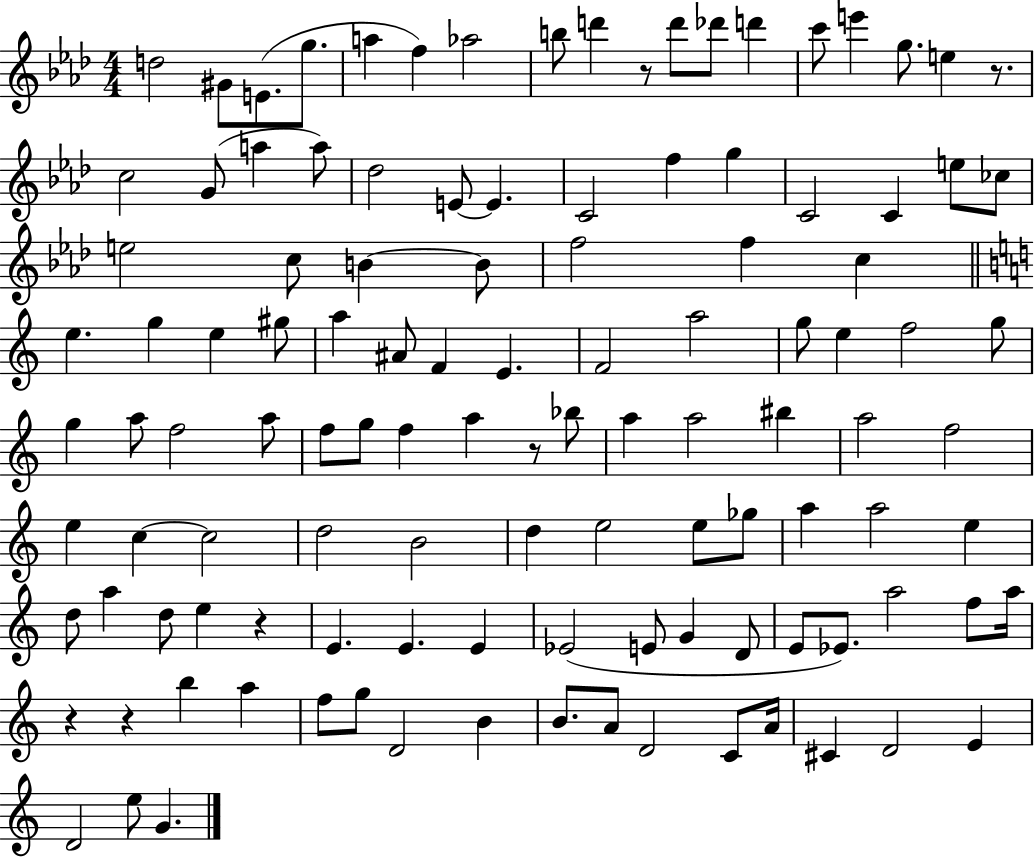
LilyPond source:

{
  \clef treble
  \numericTimeSignature
  \time 4/4
  \key aes \major
  d''2 gis'8 e'8.( g''8. | a''4 f''4) aes''2 | b''8 d'''4 r8 d'''8 des'''8 d'''4 | c'''8 e'''4 g''8. e''4 r8. | \break c''2 g'8( a''4 a''8) | des''2 e'8~ e'4. | c'2 f''4 g''4 | c'2 c'4 e''8 ces''8 | \break e''2 c''8 b'4~ b'8 | f''2 f''4 c''4 | \bar "||" \break \key c \major e''4. g''4 e''4 gis''8 | a''4 ais'8 f'4 e'4. | f'2 a''2 | g''8 e''4 f''2 g''8 | \break g''4 a''8 f''2 a''8 | f''8 g''8 f''4 a''4 r8 bes''8 | a''4 a''2 bis''4 | a''2 f''2 | \break e''4 c''4~ c''2 | d''2 b'2 | d''4 e''2 e''8 ges''8 | a''4 a''2 e''4 | \break d''8 a''4 d''8 e''4 r4 | e'4. e'4. e'4 | ees'2( e'8 g'4 d'8 | e'8 ees'8.) a''2 f''8 a''16 | \break r4 r4 b''4 a''4 | f''8 g''8 d'2 b'4 | b'8. a'8 d'2 c'8 a'16 | cis'4 d'2 e'4 | \break d'2 e''8 g'4. | \bar "|."
}